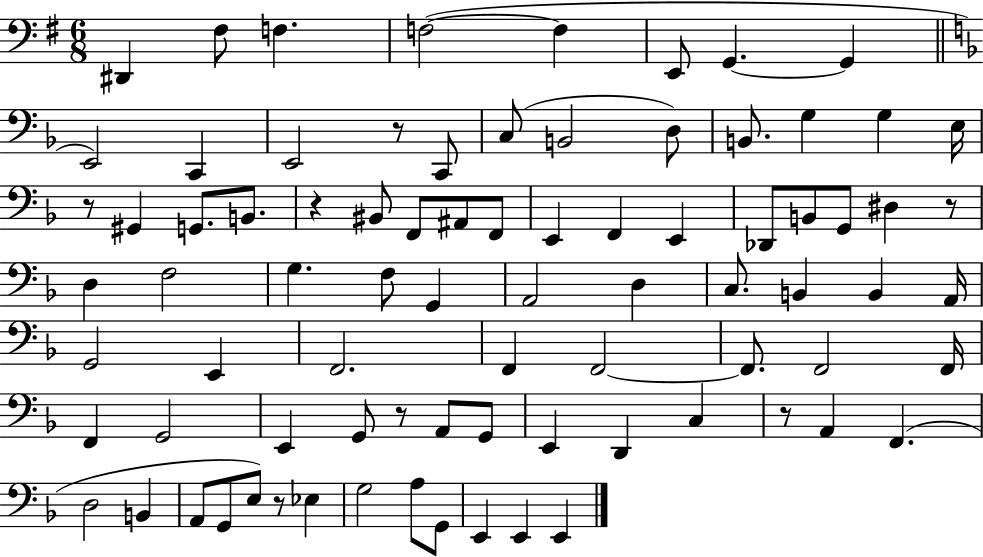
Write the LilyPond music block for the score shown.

{
  \clef bass
  \numericTimeSignature
  \time 6/8
  \key g \major
  dis,4 fis8 f4. | f2~( f4 | e,8 g,4.~ g,4 | \bar "||" \break \key d \minor e,2) c,4 | e,2 r8 c,8 | c8( b,2 d8) | b,8. g4 g4 e16 | \break r8 gis,4 g,8. b,8. | r4 bis,8 f,8 ais,8 f,8 | e,4 f,4 e,4 | des,8 b,8 g,8 dis4 r8 | \break d4 f2 | g4. f8 g,4 | a,2 d4 | c8. b,4 b,4 a,16 | \break g,2 e,4 | f,2. | f,4 f,2~ | f,8. f,2 f,16 | \break f,4 g,2 | e,4 g,8 r8 a,8 g,8 | e,4 d,4 c4 | r8 a,4 f,4.( | \break d2 b,4 | a,8 g,8 e8) r8 ees4 | g2 a8 g,8 | e,4 e,4 e,4 | \break \bar "|."
}